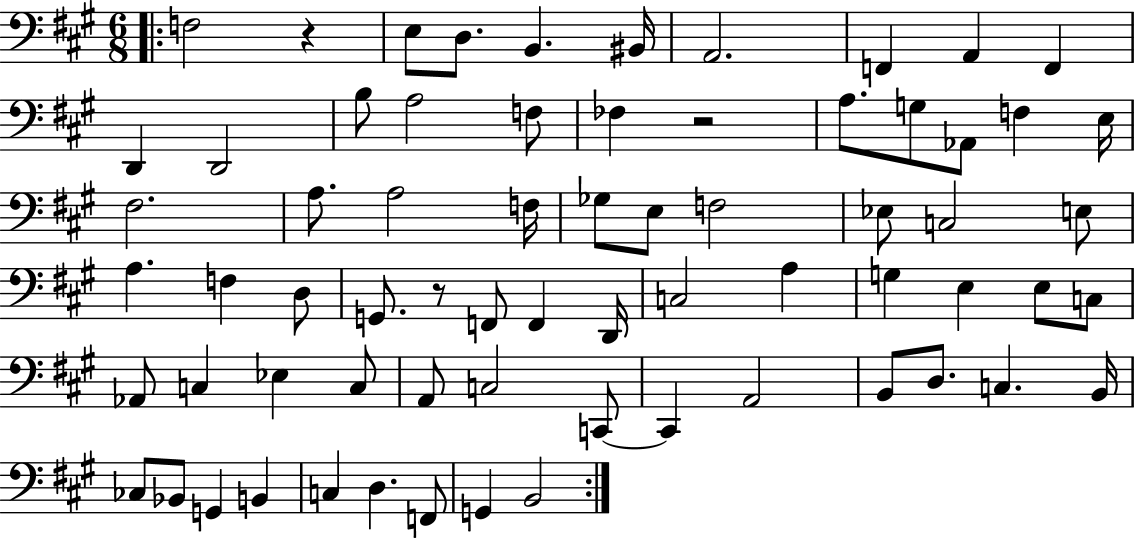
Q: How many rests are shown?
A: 3